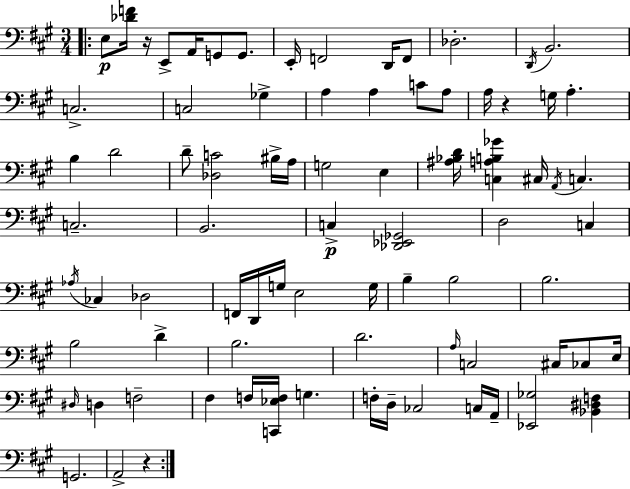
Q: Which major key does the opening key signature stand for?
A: A major